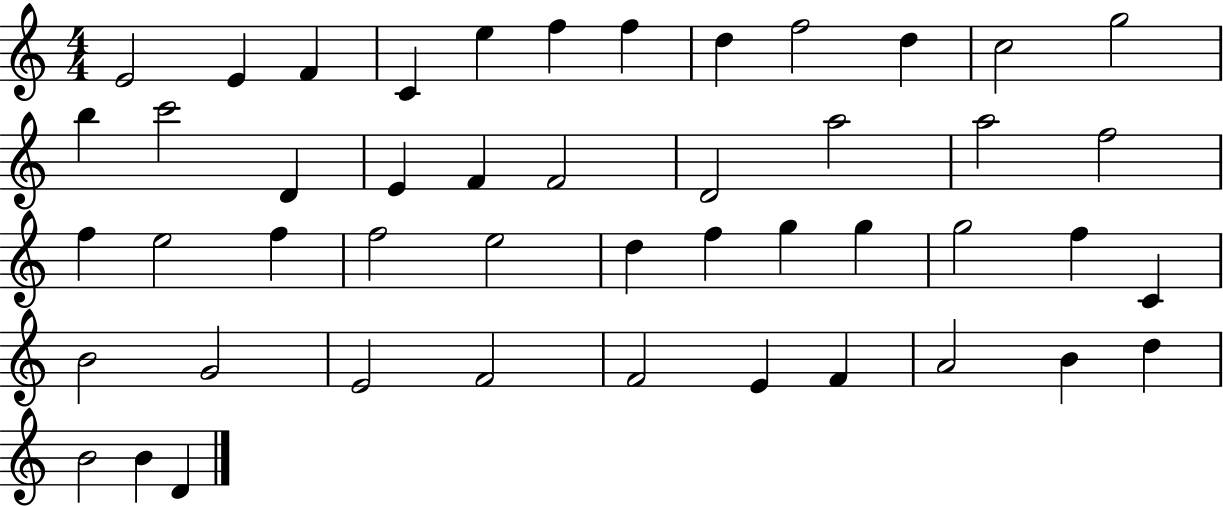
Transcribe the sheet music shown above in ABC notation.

X:1
T:
M:4/4
L:1/8
K:C
E4 E2 F2 | C2 e2 f2 f2 | d2 f4 d2 | c4 g4 |
b2 c'4 D2 | E2 F2 F4 | D4 a4 | a4 f4 |
f2 e4 f2 | f4 e4 | d2 f2 g2 g2 | g4 f2 C2 |
B4 G4 | E4 F4 | F4 E2 F2 | A4 B2 d2 |
B4 B2 D2 |]